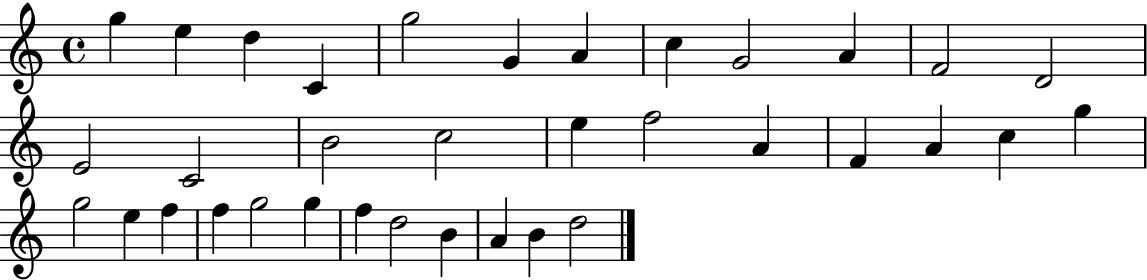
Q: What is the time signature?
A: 4/4